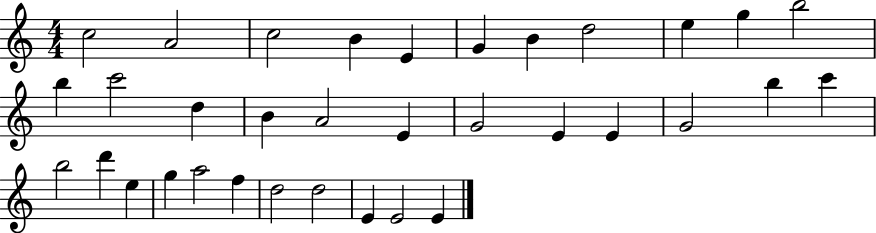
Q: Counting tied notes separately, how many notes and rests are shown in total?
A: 34